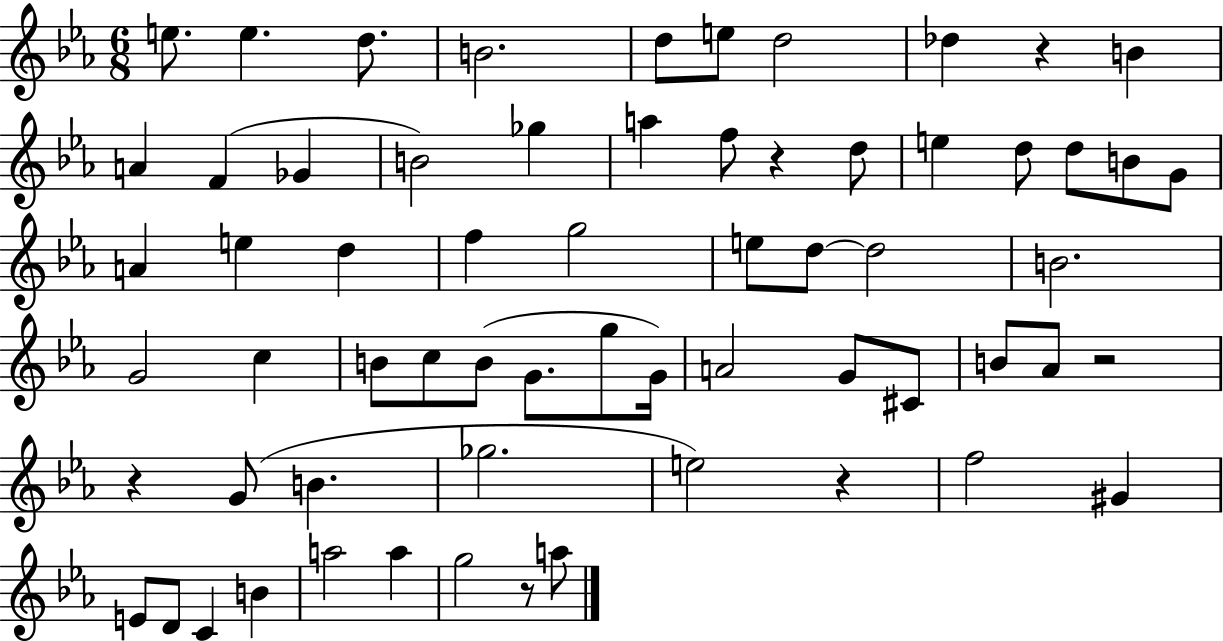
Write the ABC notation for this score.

X:1
T:
M:6/8
L:1/8
K:Eb
=e3/2 =e3 d3/2 | =B6 | d =e d4 | _d2 z2 =B2 |
=A2 (F2 _G2 | =B4) _g2 | =a2 f z2 d | =e2 d d =B G |
=A2 =e2 d2 | f2 g4 | =e d- d4 | =B6 |
G4 c2 | =B c (=B G3/2 g G/2) | =A4 G ^C | =B A z4 |
z2 (G =B3 | _g6 | =e4) z2 | f4 ^G2 |
=E D C2 =B2 | =a4 =a2 | g4 z =a |]